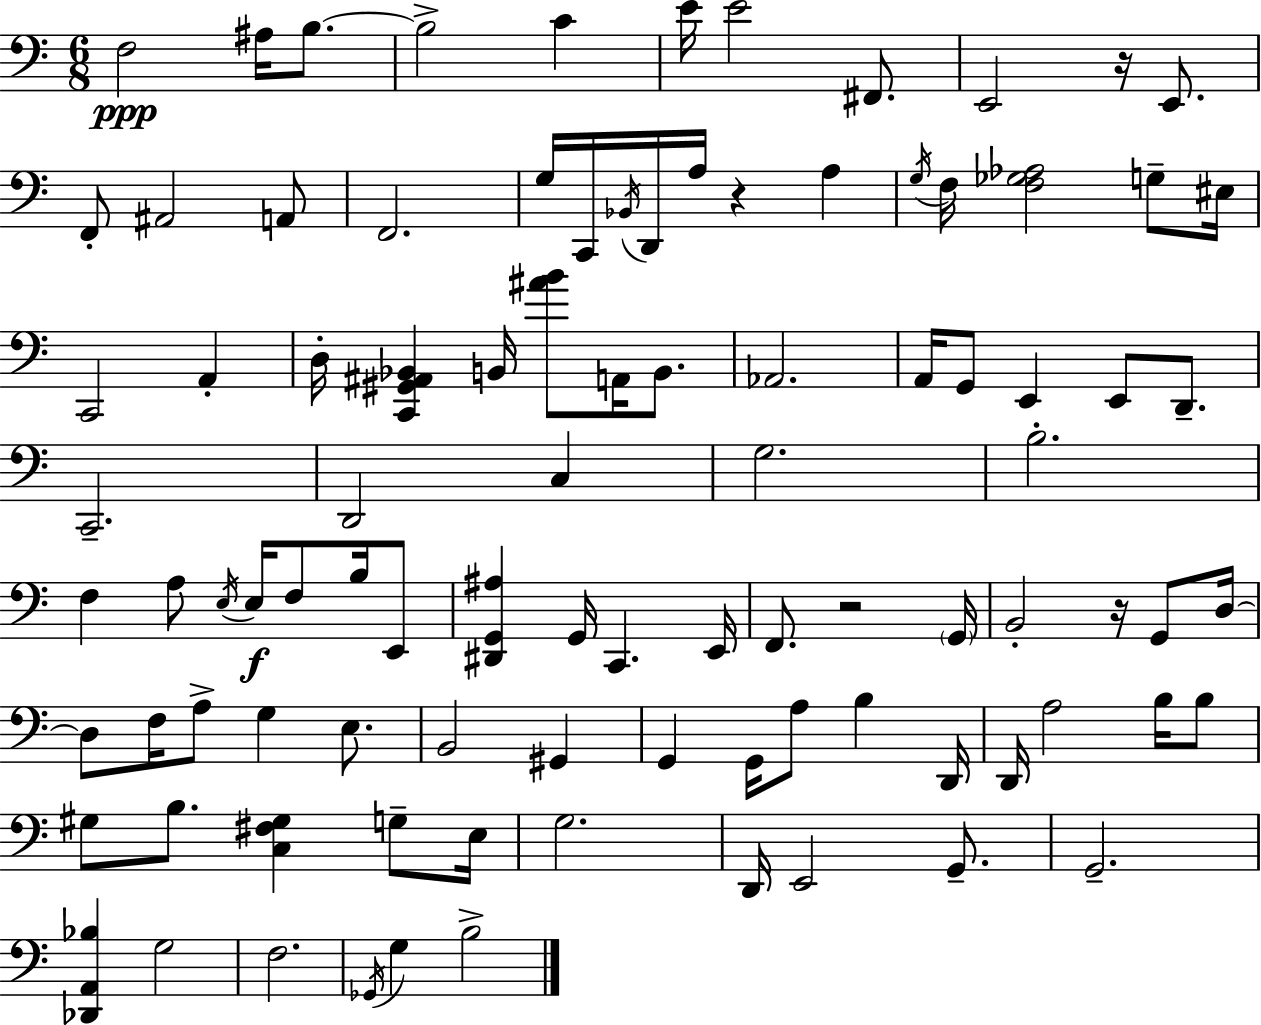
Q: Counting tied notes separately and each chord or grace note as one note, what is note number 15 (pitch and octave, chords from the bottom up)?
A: G3